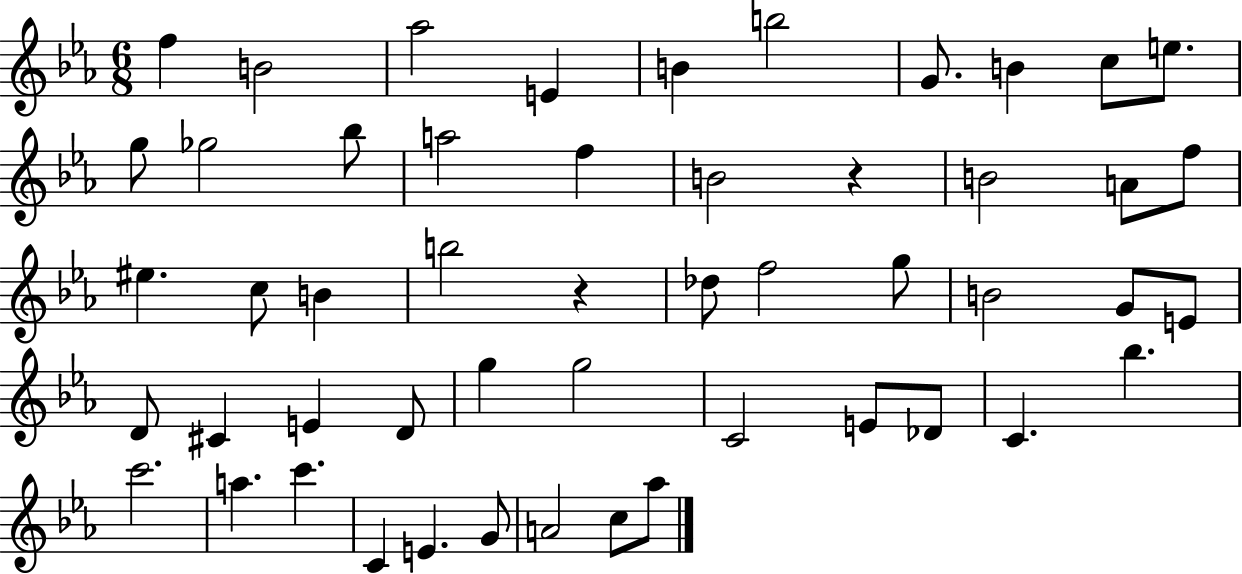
X:1
T:
M:6/8
L:1/8
K:Eb
f2 =B4 | a4 =E2 | =B2 =b4 | G3/2 =B2 c =e3/2 |
g _g4 b | =a4 f2 | =B4 z2 | =B4 =A f |
^e3 c =B2 | =b4 z2 | _d f4 g | =B4 G =E |
D ^C2 =E2 D | g2 g4 | C4 =E _D | C3 b3 |
c'6 | =a3 c'3 | C2 =E3 G | =A4 c _a |]